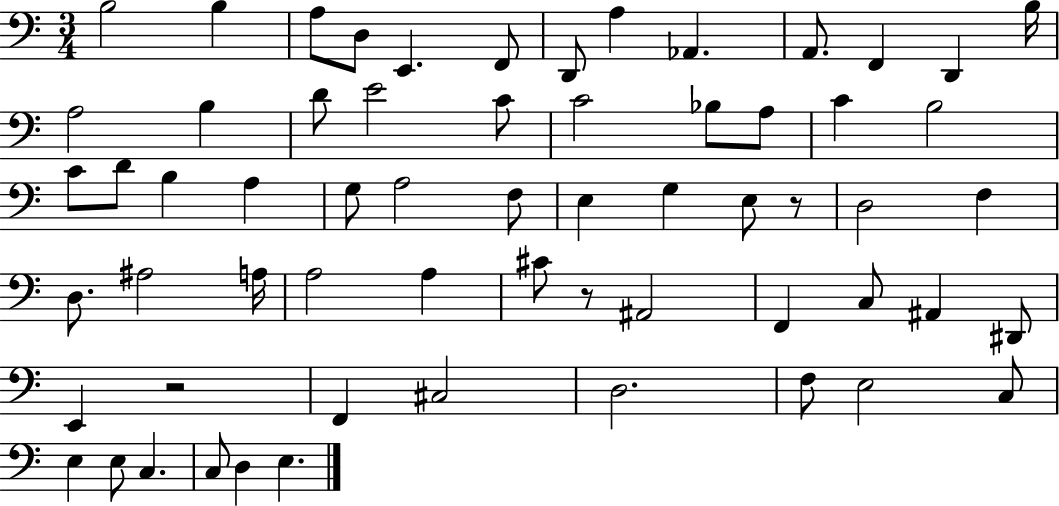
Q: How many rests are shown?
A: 3